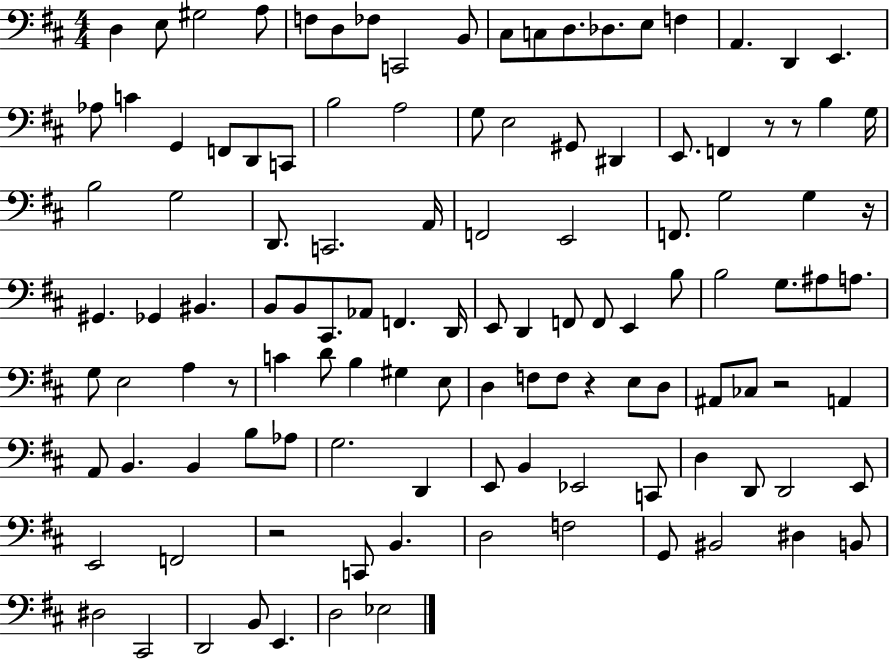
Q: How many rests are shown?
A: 7